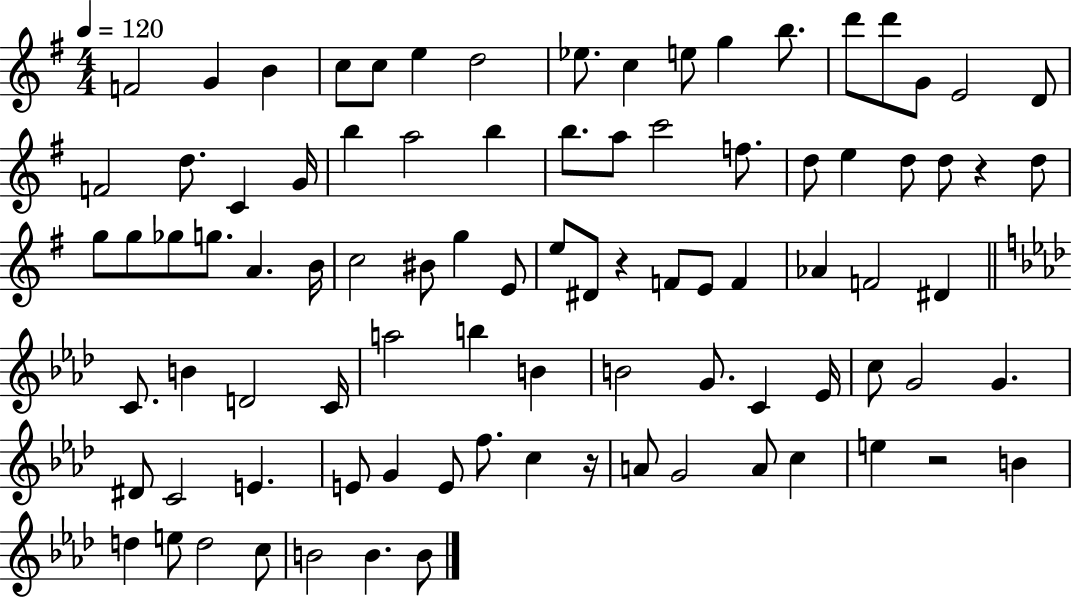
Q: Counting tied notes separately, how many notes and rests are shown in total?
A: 90